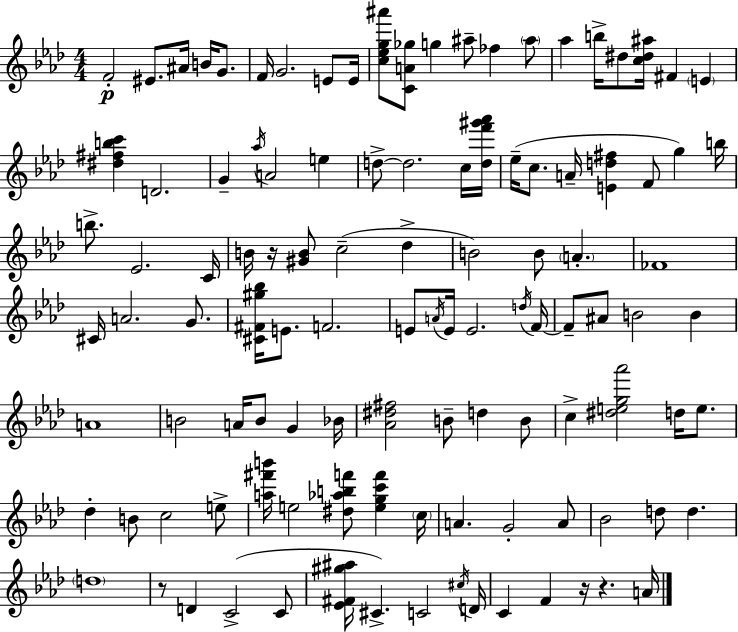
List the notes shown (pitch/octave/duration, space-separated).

F4/h E#4/e. A#4/s B4/s G4/e. F4/s G4/h. E4/e E4/s [C5,Eb5,G5,A#6]/e [C4,A4,Gb5]/e G5/q A#5/e Fb5/q A#5/e Ab5/q B5/s D#5/e [C5,D#5,A#5]/s F#4/q E4/q [D#5,F#5,B5,C6]/q D4/h. G4/q {Ab5/s} A4/h E5/q D5/e D5/h. C5/s [D5,F6,G#6,Ab6]/s Eb5/s C5/e. A4/s [E4,D5,F#5]/q F4/e G5/q B5/s B5/e. Eb4/h. C4/s B4/s R/s [G#4,B4]/e C5/h Db5/q B4/h B4/e A4/q. Fb4/w C#4/s A4/h. G4/e. [C#4,F#4,G#5,Bb5]/s E4/e. F4/h. E4/e {A4/s} E4/s E4/h. {D5/s} F4/s F4/e A#4/e B4/h B4/q A4/w B4/h A4/s B4/e G4/q Bb4/s [Ab4,D#5,F#5]/h B4/e D5/q B4/e C5/q [D#5,E5,G5,Ab6]/h D5/s E5/e. Db5/q B4/e C5/h E5/e [A5,F#6,B6]/s E5/h [D#5,Ab5,B5,F6]/e [E5,G5,C6,F6]/q C5/s A4/q. G4/h A4/e Bb4/h D5/e D5/q. D5/w R/e D4/q C4/h C4/e [Eb4,F#4,G#5,A#5]/s C#4/q. C4/h {C#5/s} D4/s C4/q F4/q R/s R/q. A4/s